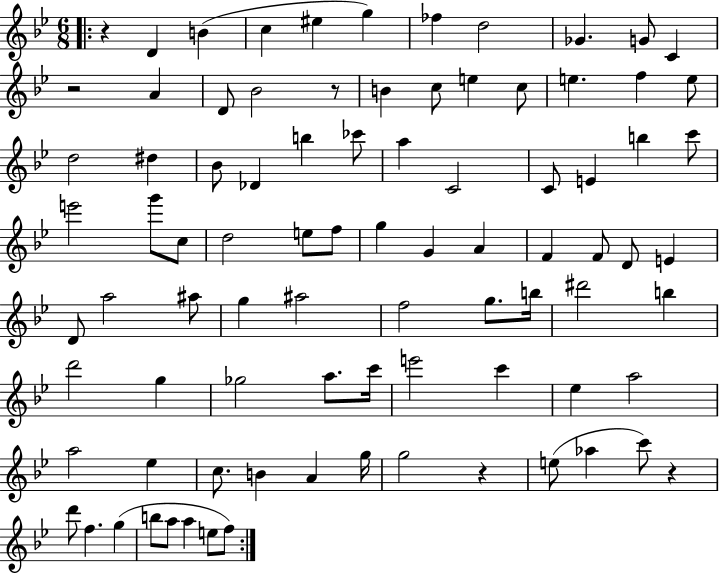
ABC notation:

X:1
T:
M:6/8
L:1/8
K:Bb
|: z2 D2 (=B2 | c2 ^e2 g2) | _f2 d4 | _G3 =G C2 |
z4 A2 | D B4 z | =B2 c =e2 c | =e3 f2 =e |
d4 ^d2 | B _D2 =b2 _c' | a2 C4 | C =E2 =b2 c' |
=e'4 g' c | d4 =e f | g2 G2 A2 | F2 F D =E2 |
D a4 ^a | g2 ^a4 | f4 g3/2 =b/2 | ^d'4 =b2 |
d'4 g2 | _g4 a3/2 c'/2 | =e'4 c'2 | e2 a4 |
a4 e2 | c3/2 =B2 A2 g/2 | g4 z2 | (=e _a2 c') z2 |
d' f3 (g2 | =b a a2 =e f) :|